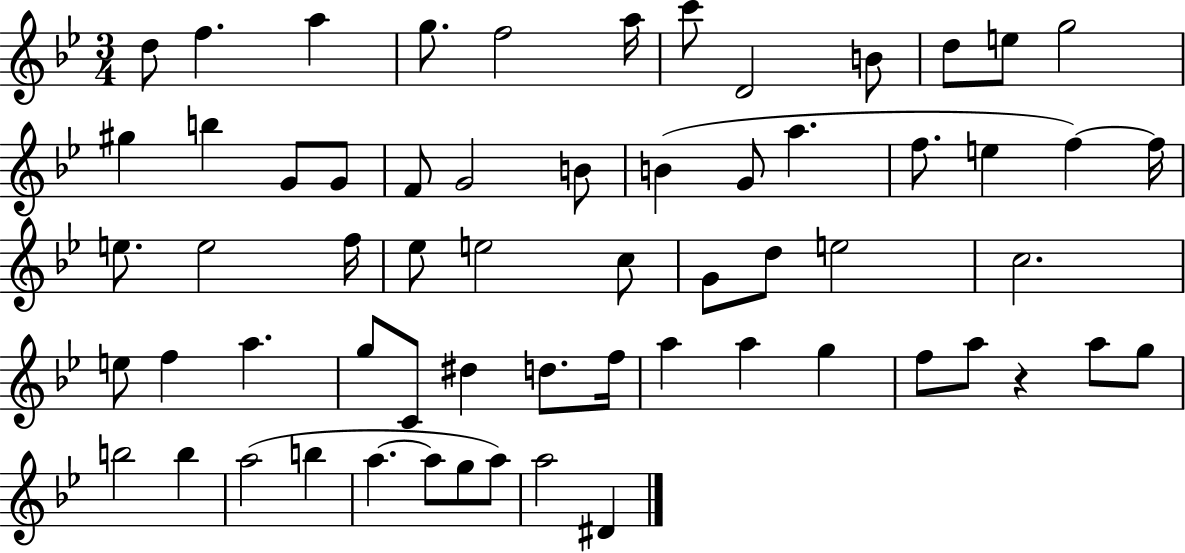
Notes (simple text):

D5/e F5/q. A5/q G5/e. F5/h A5/s C6/e D4/h B4/e D5/e E5/e G5/h G#5/q B5/q G4/e G4/e F4/e G4/h B4/e B4/q G4/e A5/q. F5/e. E5/q F5/q F5/s E5/e. E5/h F5/s Eb5/e E5/h C5/e G4/e D5/e E5/h C5/h. E5/e F5/q A5/q. G5/e C4/e D#5/q D5/e. F5/s A5/q A5/q G5/q F5/e A5/e R/q A5/e G5/e B5/h B5/q A5/h B5/q A5/q. A5/e G5/e A5/e A5/h D#4/q